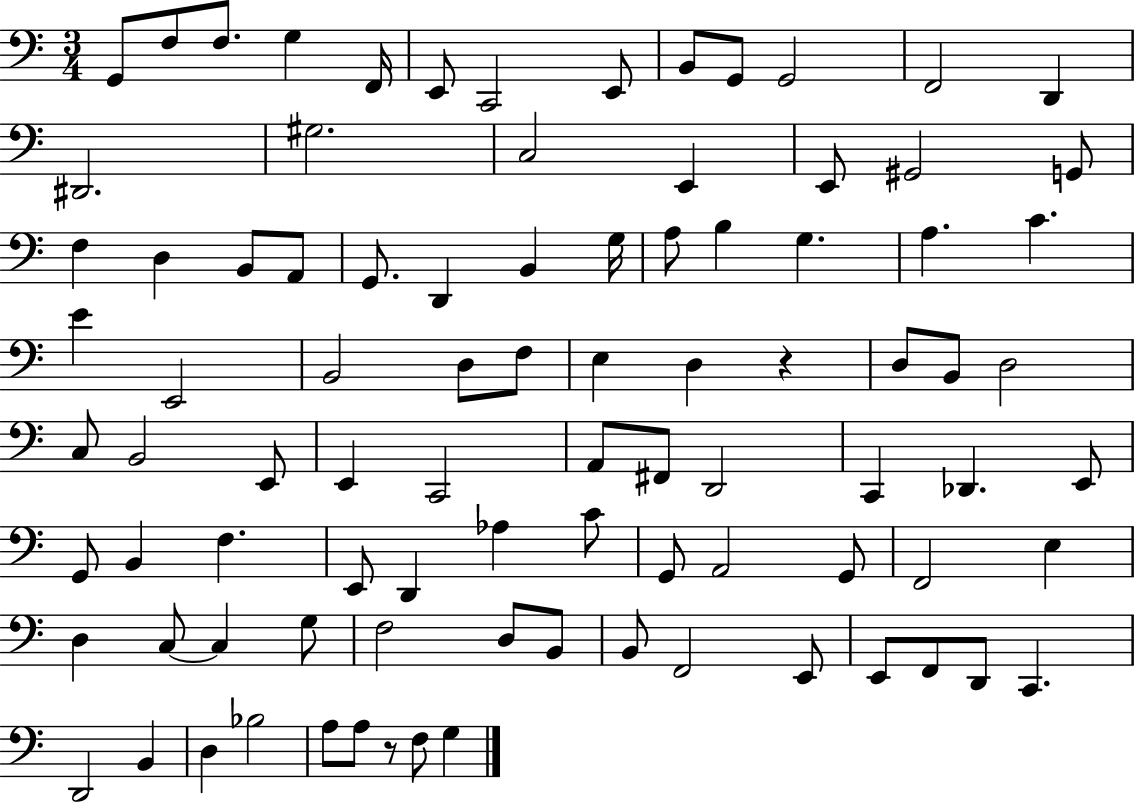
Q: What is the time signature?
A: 3/4